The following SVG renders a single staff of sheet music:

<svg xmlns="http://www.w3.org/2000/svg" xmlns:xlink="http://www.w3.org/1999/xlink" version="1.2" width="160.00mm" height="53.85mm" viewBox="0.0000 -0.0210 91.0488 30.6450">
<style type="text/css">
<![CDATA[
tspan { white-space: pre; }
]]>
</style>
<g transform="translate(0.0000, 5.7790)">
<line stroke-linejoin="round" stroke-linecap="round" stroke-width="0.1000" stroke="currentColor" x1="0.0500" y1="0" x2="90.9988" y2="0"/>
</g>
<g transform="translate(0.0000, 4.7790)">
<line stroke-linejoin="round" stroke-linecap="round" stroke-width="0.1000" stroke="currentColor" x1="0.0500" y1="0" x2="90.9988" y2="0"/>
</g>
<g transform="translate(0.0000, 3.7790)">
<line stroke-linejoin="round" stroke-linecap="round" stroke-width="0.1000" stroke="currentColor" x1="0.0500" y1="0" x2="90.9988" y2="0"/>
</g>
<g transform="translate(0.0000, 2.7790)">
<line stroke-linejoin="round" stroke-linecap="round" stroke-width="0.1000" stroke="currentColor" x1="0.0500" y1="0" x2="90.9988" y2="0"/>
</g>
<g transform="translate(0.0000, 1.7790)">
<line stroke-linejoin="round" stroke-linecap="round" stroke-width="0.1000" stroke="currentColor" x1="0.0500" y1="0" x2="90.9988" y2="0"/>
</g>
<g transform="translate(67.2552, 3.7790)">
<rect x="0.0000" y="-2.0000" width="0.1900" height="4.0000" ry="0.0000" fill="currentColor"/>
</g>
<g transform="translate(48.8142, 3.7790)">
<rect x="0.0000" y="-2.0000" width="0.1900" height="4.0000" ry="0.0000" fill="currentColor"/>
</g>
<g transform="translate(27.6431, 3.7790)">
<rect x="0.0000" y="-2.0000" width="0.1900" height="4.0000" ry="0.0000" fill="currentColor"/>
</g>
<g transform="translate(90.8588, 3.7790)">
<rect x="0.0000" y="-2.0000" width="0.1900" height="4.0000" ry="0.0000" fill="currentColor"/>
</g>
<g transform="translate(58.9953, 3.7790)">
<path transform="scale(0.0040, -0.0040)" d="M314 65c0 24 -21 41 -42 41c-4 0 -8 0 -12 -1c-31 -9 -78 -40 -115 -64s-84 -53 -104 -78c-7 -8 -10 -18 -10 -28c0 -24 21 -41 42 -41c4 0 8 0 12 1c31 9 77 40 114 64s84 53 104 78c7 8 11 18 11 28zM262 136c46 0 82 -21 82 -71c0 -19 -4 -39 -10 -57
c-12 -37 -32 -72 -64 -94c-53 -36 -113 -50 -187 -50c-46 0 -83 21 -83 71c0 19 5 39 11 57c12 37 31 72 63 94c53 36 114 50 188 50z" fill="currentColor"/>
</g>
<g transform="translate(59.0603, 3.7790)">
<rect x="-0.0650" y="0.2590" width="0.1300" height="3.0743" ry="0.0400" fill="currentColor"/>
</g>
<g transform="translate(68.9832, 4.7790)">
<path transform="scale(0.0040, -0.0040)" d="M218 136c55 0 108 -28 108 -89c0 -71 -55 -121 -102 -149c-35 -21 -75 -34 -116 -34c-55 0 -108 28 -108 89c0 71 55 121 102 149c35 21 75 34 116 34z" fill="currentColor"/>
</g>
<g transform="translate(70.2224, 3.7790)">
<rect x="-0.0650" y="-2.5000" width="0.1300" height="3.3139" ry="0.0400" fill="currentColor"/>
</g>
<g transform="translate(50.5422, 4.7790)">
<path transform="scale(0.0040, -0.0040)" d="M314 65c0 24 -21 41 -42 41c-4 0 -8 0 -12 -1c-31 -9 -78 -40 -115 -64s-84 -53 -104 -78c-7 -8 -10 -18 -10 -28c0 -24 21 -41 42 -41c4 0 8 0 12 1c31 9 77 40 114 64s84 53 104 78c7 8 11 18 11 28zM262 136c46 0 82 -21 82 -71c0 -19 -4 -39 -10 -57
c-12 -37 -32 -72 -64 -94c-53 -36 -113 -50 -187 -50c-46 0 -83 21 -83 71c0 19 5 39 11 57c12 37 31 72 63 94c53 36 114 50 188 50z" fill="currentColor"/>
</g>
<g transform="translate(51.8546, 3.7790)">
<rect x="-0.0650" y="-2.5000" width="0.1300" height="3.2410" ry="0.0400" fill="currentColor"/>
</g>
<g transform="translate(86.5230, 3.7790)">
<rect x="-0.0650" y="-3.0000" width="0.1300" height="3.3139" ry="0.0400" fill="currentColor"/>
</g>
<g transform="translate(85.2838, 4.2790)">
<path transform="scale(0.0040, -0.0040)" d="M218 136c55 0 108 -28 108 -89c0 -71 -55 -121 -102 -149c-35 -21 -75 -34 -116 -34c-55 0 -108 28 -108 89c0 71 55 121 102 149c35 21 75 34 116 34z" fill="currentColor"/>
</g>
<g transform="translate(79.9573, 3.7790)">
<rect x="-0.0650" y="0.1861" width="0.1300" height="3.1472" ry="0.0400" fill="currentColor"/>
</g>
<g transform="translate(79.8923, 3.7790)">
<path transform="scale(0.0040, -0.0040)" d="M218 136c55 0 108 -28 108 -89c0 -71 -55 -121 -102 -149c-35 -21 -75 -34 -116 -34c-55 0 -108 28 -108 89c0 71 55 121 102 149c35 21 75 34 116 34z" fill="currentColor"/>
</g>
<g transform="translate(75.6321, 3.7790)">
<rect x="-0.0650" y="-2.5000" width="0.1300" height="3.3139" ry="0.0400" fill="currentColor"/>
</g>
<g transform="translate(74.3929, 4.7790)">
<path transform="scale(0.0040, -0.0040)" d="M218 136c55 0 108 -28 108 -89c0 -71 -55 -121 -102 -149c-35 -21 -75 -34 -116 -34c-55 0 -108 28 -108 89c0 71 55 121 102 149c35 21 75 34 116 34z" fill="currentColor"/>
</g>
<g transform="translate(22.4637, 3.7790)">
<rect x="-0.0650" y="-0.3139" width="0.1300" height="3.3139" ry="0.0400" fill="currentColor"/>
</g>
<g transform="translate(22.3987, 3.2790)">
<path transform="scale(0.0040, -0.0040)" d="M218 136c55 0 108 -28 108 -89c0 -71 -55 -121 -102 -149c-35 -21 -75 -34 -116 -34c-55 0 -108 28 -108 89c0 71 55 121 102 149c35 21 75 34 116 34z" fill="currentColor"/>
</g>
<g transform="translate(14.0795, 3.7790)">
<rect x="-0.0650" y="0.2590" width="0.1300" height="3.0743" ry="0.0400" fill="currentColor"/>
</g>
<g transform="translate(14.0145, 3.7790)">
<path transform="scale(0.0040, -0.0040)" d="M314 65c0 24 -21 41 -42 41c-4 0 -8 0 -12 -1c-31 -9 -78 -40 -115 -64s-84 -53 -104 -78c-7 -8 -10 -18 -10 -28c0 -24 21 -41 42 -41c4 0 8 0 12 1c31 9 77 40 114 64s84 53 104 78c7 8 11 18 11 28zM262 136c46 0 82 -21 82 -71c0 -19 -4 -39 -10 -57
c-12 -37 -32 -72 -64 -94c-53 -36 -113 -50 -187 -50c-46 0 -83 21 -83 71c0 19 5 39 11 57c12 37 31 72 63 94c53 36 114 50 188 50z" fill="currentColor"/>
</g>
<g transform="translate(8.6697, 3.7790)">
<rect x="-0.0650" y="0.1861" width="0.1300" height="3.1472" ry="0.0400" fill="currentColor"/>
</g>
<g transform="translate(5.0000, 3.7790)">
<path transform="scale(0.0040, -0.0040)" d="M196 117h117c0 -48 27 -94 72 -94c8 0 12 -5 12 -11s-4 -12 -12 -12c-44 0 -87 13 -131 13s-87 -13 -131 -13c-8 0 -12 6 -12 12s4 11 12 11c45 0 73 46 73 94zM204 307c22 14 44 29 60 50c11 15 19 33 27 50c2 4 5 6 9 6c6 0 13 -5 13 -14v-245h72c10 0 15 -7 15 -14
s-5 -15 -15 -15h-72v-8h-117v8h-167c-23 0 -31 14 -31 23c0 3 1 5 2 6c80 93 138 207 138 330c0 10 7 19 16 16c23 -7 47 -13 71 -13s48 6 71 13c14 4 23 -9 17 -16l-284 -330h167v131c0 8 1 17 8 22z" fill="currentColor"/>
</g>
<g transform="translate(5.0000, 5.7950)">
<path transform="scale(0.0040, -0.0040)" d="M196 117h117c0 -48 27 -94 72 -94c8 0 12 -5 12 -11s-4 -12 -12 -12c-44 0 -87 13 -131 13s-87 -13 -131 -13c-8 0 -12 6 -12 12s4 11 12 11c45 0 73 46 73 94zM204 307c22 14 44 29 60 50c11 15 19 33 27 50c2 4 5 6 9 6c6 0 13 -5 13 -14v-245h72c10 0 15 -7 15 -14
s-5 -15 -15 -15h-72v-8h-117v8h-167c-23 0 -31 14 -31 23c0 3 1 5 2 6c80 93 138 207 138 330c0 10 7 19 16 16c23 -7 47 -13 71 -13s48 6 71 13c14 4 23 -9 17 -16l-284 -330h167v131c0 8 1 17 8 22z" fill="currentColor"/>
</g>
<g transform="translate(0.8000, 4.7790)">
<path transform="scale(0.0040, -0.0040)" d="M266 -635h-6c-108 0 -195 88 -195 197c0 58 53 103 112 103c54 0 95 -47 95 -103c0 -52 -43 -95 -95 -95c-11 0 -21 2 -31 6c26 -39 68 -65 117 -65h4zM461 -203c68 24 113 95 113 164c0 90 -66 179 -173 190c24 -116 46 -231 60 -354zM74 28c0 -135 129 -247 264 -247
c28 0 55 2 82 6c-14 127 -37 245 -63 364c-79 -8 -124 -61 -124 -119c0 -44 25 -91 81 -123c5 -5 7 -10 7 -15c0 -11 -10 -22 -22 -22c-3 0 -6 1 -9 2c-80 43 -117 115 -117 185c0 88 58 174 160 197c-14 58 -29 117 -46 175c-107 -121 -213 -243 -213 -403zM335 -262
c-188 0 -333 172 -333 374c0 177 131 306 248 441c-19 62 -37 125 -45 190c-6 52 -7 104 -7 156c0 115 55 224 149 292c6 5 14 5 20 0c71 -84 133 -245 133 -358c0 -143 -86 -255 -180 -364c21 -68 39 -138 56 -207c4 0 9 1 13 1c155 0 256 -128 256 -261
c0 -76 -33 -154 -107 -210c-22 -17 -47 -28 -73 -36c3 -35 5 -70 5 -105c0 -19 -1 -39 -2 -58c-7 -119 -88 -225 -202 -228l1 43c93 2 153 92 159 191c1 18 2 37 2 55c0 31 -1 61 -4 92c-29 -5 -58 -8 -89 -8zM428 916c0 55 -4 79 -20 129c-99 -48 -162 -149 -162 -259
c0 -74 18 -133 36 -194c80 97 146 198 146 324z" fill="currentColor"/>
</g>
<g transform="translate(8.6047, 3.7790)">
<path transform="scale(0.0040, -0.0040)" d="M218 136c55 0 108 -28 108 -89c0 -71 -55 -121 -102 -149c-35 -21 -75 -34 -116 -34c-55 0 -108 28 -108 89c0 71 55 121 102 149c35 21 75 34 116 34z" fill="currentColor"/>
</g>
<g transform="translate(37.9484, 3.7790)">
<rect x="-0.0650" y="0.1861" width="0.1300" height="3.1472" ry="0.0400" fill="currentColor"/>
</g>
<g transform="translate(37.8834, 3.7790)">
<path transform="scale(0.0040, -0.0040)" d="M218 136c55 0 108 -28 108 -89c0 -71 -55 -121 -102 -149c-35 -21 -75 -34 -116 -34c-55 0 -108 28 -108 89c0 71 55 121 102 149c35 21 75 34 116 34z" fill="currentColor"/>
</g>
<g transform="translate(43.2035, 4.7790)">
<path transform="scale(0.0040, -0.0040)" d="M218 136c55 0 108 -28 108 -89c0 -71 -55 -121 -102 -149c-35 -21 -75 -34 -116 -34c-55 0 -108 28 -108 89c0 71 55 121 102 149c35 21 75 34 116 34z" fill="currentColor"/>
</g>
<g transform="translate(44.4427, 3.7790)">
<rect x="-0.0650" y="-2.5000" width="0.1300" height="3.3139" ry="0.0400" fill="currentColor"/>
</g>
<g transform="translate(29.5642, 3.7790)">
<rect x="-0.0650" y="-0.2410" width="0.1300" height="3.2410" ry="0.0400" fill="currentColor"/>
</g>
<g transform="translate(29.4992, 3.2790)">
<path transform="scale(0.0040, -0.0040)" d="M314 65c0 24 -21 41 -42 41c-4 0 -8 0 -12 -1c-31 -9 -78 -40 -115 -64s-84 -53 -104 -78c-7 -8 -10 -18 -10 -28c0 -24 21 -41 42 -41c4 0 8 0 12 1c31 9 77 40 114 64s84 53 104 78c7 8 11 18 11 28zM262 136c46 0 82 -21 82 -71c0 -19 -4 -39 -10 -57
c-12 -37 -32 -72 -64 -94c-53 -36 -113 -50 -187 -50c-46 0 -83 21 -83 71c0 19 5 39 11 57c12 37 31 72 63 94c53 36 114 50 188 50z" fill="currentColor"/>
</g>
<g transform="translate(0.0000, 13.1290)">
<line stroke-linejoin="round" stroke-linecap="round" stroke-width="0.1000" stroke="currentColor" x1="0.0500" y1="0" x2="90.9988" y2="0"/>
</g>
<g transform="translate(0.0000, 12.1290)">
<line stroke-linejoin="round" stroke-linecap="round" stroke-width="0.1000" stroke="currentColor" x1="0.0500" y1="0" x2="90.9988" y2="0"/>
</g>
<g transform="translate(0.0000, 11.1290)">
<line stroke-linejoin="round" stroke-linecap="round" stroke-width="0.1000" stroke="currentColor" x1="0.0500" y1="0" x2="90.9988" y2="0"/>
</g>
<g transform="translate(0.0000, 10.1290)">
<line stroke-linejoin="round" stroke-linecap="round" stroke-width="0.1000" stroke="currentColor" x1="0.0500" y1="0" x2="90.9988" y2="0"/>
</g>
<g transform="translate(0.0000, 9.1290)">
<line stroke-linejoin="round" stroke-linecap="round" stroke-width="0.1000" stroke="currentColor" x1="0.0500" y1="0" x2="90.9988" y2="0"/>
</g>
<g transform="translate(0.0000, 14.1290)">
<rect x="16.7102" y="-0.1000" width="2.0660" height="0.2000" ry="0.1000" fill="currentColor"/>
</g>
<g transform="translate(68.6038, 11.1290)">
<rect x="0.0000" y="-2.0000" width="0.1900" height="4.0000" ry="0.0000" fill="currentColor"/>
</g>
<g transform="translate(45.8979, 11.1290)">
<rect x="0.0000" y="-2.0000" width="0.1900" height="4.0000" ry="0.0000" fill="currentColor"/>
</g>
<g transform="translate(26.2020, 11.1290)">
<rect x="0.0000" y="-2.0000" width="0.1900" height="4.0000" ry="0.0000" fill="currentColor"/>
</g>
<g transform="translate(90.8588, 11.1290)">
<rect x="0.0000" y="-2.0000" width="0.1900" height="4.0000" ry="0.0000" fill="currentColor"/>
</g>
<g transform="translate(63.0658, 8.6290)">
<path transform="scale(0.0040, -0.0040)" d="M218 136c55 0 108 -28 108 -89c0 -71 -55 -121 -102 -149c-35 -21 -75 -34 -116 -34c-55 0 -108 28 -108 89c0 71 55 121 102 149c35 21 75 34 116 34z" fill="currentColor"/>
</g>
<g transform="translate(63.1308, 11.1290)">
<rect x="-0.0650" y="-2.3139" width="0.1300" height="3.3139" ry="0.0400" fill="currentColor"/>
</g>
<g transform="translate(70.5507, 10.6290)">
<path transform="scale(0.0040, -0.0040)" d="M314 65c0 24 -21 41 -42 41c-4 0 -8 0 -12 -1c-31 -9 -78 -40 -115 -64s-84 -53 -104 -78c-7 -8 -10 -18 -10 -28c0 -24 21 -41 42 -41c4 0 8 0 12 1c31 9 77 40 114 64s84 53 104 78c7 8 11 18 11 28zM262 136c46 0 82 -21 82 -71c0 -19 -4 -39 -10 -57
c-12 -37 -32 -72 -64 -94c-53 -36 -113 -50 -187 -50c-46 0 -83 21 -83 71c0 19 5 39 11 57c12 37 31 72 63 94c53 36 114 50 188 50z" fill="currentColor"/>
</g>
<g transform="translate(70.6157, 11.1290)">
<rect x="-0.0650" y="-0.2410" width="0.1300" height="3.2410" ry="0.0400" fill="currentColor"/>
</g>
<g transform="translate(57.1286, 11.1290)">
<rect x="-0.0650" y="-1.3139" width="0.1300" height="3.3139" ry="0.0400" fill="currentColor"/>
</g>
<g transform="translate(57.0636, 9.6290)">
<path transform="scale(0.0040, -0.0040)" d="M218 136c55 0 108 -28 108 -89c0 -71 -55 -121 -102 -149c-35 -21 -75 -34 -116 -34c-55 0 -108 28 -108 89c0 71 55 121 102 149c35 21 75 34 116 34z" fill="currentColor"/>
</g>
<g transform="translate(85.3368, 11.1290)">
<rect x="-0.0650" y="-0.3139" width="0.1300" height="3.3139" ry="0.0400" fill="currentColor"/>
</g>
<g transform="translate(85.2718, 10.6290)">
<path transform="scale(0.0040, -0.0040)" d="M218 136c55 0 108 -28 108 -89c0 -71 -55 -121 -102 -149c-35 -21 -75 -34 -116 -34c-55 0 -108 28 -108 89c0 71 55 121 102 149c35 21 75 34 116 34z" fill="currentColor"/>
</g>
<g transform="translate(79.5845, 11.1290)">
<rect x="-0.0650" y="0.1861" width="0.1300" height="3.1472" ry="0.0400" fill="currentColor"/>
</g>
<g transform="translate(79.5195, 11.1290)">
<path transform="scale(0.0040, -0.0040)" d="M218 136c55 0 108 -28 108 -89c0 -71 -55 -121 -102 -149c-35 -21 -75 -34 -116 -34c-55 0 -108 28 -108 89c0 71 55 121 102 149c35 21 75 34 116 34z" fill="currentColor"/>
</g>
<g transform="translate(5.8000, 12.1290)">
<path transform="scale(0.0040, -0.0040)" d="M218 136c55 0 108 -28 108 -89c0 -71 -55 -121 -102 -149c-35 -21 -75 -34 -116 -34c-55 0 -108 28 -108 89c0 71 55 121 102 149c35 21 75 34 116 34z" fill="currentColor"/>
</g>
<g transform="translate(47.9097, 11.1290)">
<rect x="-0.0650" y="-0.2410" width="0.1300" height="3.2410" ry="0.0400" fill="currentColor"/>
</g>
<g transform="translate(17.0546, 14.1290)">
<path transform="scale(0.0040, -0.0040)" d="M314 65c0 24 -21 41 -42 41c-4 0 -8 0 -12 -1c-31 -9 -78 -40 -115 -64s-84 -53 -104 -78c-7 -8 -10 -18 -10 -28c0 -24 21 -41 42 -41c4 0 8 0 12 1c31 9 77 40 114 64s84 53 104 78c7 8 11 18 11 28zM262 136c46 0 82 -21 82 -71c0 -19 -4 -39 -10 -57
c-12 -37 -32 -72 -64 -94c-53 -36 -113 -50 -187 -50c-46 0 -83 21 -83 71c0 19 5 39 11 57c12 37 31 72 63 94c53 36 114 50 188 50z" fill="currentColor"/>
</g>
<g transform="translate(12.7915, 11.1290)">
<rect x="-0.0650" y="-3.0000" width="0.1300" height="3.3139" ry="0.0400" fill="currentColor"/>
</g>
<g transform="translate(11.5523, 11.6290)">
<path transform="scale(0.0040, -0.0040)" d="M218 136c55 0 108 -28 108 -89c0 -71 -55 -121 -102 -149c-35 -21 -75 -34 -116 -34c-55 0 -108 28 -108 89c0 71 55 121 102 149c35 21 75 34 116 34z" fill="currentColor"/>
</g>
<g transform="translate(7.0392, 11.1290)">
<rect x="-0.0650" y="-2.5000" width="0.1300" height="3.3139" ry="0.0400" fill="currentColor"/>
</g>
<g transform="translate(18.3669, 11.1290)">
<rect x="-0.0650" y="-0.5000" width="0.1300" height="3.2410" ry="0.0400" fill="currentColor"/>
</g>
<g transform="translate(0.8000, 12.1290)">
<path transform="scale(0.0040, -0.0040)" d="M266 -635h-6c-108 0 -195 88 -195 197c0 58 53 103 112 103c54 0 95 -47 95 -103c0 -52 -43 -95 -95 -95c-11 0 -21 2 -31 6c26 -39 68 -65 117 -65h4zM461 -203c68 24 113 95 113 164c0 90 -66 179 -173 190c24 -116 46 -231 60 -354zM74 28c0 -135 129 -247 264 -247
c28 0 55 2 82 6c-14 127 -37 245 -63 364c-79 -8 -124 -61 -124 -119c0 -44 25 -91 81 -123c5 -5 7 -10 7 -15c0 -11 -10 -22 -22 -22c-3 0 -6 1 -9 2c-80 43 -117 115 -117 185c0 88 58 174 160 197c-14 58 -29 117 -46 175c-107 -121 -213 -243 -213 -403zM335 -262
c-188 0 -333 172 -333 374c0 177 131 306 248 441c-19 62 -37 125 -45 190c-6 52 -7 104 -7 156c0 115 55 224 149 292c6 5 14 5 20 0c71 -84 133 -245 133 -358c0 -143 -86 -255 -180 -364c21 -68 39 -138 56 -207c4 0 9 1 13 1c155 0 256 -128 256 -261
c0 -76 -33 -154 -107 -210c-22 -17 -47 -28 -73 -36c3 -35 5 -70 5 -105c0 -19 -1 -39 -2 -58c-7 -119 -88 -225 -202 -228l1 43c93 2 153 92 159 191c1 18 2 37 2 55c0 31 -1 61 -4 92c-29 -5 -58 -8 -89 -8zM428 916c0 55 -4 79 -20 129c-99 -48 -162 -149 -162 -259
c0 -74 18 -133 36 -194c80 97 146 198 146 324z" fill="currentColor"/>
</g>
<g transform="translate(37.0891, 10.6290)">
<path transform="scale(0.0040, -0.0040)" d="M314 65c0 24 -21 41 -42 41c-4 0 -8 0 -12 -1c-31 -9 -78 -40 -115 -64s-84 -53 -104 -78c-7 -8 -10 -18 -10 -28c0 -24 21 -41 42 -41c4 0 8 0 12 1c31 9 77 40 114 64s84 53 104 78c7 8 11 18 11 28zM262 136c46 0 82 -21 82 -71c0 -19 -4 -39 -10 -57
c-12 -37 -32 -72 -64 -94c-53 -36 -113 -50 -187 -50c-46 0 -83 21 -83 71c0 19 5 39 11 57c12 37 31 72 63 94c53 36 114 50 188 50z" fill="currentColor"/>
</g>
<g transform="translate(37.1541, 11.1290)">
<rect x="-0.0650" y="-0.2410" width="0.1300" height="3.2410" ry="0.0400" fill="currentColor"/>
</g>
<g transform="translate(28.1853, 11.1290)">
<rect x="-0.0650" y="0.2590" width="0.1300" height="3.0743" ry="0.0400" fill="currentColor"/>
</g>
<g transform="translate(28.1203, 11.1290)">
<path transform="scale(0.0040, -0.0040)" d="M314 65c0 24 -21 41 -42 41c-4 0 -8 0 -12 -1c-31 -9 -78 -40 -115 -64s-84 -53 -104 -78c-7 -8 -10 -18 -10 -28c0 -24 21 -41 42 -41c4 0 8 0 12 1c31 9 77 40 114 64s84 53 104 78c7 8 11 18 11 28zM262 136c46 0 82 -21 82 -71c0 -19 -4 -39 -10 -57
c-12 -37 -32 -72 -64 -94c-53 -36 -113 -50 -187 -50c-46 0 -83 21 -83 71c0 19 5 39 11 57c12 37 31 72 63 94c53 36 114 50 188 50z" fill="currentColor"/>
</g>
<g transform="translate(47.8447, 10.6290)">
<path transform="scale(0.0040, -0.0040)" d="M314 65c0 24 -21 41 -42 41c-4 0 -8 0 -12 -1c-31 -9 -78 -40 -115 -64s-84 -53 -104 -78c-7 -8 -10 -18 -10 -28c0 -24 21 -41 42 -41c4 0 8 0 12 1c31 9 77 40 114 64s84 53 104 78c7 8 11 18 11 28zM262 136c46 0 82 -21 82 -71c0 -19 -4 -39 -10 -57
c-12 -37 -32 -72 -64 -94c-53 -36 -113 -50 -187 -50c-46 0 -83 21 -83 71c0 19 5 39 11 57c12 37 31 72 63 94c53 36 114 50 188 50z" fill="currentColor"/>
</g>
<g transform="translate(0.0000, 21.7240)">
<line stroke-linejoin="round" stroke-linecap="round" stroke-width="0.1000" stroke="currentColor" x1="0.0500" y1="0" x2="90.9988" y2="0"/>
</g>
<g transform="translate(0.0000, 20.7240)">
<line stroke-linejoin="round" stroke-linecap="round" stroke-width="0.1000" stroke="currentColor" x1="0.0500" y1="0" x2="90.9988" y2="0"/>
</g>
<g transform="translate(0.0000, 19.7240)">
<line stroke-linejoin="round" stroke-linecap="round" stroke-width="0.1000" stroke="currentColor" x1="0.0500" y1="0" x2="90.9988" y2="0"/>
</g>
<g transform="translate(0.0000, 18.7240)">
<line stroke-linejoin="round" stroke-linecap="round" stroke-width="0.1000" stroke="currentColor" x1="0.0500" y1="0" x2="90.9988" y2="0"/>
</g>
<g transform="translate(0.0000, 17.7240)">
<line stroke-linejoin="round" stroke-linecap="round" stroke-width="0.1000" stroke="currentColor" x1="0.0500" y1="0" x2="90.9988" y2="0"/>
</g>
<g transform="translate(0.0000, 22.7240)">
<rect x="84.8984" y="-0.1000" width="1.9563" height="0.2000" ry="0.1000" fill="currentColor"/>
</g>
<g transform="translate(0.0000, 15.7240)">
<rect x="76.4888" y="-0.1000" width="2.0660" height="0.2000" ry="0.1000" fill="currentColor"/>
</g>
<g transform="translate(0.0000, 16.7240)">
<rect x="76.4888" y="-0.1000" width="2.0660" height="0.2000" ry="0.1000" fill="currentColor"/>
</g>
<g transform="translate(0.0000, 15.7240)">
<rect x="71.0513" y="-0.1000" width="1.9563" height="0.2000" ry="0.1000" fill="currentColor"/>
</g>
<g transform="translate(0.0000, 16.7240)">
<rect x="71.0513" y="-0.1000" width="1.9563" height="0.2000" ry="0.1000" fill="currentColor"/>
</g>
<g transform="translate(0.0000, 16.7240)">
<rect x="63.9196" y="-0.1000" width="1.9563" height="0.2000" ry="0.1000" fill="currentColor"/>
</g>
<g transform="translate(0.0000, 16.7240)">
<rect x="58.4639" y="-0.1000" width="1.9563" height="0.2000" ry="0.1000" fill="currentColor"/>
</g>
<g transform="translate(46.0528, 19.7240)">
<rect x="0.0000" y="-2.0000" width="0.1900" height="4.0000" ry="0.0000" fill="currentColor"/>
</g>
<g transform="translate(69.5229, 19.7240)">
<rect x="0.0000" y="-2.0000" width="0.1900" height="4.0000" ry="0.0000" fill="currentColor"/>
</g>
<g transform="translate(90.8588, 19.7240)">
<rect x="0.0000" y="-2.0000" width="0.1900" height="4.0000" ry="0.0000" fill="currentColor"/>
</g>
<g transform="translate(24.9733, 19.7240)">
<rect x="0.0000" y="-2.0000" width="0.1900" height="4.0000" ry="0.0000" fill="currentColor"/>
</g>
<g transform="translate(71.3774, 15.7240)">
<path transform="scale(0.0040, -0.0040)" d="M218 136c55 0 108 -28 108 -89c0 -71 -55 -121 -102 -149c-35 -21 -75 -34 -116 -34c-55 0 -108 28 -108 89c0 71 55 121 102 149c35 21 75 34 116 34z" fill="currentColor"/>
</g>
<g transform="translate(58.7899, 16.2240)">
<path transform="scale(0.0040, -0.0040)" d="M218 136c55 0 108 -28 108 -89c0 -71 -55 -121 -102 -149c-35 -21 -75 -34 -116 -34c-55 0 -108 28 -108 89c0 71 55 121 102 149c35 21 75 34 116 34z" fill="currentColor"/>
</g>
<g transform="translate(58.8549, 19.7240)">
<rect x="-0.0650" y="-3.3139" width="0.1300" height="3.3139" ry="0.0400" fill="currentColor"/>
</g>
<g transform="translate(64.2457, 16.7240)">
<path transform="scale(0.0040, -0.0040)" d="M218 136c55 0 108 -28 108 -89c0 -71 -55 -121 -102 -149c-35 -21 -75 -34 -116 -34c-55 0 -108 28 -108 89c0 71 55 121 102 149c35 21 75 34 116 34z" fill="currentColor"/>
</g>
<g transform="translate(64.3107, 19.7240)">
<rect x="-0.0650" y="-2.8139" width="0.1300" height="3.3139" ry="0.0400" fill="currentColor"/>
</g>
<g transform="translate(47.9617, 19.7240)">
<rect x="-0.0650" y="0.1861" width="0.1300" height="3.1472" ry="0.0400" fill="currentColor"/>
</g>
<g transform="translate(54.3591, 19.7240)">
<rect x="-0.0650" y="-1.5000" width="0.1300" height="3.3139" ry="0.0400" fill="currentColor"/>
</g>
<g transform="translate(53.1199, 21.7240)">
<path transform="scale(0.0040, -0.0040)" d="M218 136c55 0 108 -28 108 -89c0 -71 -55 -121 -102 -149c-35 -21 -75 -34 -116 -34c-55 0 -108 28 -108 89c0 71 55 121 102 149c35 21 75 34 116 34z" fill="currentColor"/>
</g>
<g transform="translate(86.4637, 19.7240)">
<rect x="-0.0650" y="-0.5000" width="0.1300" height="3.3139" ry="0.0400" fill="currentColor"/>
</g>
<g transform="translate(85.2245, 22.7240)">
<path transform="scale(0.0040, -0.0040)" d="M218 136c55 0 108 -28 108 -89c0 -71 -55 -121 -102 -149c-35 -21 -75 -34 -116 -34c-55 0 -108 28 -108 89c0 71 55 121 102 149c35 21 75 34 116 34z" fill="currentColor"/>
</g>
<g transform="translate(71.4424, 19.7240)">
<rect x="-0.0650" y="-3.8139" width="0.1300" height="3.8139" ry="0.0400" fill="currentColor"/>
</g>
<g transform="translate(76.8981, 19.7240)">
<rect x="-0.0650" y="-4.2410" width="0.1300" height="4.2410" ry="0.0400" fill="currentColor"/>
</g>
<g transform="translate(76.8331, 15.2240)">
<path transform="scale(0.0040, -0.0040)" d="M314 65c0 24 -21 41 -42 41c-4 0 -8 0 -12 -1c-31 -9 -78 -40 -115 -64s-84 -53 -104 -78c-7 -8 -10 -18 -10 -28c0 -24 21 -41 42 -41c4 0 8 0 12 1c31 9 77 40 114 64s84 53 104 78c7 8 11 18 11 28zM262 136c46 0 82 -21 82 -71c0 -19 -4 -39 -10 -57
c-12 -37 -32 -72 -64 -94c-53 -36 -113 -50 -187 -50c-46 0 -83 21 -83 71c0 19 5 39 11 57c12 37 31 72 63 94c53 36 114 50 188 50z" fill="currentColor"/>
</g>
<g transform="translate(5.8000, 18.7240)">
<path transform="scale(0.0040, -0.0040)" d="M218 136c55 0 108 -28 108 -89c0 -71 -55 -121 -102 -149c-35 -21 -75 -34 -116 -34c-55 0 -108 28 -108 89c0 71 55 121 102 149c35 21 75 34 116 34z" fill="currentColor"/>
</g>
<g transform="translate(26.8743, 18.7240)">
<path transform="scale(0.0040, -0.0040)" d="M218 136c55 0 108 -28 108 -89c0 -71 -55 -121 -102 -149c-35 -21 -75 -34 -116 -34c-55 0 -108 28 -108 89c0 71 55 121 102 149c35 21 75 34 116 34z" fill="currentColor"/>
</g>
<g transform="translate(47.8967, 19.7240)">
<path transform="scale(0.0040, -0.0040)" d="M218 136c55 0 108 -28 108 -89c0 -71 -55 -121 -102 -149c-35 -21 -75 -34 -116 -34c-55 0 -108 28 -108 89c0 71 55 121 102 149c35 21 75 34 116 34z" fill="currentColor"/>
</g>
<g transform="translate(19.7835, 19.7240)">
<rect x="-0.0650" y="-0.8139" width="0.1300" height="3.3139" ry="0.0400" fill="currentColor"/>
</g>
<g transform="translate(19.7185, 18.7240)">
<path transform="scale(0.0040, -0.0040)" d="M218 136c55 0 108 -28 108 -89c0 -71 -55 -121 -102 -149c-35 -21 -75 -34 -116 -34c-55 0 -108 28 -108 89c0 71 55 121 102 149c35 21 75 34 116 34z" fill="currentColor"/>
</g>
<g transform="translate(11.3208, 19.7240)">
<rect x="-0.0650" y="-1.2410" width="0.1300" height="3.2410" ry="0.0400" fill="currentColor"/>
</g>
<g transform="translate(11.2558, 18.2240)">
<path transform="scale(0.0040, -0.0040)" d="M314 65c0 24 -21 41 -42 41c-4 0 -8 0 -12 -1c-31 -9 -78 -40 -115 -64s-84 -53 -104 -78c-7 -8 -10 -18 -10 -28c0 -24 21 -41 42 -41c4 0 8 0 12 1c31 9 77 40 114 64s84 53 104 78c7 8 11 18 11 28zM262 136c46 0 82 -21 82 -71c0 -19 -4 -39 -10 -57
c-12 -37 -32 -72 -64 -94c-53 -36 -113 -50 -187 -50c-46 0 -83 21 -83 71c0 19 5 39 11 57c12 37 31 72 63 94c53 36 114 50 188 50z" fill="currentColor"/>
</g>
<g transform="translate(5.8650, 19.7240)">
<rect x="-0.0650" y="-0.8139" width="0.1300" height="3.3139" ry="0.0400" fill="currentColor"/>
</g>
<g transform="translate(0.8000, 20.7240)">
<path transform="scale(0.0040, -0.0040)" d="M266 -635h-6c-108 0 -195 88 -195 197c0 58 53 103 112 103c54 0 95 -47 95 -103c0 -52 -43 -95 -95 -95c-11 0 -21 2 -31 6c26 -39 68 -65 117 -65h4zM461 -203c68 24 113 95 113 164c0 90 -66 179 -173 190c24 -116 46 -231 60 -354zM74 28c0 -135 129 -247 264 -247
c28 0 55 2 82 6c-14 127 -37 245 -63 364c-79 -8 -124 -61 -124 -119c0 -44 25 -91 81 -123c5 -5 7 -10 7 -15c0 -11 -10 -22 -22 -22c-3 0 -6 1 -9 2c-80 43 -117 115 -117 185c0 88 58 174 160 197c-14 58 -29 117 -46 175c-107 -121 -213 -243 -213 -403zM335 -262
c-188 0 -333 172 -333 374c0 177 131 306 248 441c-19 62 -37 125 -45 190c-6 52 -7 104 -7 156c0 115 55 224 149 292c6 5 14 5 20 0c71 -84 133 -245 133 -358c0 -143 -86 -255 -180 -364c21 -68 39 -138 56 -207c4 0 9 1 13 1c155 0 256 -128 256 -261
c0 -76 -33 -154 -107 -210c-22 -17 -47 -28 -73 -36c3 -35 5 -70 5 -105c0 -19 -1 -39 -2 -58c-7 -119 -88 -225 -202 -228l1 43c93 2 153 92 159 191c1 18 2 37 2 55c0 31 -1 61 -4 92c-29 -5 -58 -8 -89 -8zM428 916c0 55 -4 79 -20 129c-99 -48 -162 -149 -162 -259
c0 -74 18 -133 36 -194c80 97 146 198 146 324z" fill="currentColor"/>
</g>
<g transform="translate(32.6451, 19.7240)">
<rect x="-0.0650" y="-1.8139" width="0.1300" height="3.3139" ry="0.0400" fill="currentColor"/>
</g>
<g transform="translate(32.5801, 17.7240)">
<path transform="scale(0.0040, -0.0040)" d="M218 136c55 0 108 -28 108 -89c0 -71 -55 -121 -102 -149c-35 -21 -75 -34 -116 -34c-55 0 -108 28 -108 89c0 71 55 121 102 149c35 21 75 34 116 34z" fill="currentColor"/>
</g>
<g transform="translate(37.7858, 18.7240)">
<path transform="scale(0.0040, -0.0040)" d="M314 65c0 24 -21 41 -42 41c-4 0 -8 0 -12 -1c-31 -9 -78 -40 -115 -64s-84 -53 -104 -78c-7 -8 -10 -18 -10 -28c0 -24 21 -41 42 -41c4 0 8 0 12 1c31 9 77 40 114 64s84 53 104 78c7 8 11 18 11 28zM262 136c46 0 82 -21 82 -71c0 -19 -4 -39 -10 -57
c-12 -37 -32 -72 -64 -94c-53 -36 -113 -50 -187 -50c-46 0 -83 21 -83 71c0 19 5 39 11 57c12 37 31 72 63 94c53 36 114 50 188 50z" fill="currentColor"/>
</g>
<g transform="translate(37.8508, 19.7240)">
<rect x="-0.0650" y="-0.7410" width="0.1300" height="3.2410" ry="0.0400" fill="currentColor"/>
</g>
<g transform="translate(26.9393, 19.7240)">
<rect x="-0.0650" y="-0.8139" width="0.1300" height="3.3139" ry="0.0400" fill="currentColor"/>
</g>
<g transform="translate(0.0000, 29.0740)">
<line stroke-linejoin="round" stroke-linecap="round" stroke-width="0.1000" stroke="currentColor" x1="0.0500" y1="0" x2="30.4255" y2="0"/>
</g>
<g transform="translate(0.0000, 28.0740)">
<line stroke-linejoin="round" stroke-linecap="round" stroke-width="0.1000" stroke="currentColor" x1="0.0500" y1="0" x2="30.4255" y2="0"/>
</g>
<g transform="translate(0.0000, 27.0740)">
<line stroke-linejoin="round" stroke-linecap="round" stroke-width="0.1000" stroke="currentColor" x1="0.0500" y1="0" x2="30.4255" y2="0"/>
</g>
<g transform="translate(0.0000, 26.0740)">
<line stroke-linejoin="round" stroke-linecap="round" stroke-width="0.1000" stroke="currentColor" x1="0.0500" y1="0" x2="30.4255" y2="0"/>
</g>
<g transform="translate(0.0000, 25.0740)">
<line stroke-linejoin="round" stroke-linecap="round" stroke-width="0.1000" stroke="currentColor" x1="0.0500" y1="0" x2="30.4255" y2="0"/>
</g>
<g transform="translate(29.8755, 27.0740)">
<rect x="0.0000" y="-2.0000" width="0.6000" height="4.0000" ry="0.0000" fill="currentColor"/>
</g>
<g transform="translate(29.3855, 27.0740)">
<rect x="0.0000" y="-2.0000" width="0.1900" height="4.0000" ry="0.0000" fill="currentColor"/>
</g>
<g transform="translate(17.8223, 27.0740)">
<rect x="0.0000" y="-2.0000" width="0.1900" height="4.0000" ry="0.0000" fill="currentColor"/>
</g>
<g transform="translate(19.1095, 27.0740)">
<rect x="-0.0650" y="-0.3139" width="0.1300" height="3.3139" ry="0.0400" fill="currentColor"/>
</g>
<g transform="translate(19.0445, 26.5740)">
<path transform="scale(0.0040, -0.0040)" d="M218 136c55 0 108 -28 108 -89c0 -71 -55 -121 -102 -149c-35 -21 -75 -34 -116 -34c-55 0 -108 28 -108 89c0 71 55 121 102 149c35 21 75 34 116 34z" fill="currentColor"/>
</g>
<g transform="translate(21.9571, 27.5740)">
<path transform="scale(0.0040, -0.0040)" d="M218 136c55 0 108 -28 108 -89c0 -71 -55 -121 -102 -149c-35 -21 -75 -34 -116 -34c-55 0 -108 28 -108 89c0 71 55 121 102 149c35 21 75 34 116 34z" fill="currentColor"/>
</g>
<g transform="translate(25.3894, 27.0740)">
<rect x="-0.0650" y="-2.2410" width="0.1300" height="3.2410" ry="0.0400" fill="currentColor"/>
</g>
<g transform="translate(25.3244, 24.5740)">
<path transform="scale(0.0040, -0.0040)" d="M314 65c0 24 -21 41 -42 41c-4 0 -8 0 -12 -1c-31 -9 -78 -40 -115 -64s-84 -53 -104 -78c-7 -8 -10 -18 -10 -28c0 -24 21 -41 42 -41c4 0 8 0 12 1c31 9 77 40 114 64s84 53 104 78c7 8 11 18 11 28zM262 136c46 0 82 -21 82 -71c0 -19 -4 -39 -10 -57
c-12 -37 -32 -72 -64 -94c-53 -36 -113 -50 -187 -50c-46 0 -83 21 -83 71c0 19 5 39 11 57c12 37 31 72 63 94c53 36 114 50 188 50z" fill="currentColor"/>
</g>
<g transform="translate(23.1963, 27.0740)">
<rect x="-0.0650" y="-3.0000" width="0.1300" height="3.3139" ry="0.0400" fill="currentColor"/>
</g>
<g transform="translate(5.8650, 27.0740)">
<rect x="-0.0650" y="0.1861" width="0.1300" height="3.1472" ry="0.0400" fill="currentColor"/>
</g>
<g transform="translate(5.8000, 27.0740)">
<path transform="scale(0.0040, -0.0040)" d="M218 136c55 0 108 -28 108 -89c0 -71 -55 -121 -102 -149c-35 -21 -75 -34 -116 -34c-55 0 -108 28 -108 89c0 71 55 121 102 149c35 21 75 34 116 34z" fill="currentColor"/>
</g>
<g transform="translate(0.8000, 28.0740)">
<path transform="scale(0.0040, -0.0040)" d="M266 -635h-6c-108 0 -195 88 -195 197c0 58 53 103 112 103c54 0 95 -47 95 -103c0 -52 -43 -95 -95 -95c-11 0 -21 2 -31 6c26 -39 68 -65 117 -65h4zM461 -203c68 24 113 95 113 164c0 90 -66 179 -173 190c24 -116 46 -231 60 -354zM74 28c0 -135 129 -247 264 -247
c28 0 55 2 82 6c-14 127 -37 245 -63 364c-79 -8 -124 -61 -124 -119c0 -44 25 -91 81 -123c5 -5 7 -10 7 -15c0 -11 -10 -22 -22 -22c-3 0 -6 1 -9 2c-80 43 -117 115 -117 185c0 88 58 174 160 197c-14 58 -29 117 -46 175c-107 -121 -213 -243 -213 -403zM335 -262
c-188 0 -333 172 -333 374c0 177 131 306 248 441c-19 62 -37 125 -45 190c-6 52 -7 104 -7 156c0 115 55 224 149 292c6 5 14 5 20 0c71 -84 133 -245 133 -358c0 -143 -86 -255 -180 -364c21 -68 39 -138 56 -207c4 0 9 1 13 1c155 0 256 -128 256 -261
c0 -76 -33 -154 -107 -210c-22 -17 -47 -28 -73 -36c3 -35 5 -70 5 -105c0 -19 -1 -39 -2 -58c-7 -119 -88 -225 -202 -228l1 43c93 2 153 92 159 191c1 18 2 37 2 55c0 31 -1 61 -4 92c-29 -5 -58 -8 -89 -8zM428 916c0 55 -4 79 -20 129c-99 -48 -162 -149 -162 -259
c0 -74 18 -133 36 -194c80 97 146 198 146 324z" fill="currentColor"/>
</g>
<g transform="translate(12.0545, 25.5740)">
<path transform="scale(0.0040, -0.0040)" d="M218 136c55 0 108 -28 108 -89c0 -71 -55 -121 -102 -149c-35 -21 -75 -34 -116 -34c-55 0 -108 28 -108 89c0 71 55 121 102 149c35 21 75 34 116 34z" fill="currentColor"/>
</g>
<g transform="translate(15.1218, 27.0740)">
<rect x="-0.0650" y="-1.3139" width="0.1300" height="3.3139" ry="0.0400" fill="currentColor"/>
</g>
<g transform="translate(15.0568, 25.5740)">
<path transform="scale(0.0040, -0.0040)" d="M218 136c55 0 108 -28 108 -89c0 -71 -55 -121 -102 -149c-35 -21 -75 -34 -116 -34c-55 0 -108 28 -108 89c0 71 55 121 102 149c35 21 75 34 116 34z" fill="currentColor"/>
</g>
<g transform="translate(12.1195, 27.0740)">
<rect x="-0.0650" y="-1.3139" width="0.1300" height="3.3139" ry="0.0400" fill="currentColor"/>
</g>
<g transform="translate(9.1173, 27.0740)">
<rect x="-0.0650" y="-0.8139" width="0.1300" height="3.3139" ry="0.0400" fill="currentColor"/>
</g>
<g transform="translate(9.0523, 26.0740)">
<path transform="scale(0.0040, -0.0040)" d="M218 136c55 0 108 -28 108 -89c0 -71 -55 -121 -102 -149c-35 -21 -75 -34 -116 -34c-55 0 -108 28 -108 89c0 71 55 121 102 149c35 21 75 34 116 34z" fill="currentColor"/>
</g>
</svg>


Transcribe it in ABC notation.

X:1
T:
M:4/4
L:1/8
K:C
B2 B4 c2 | c4 B2 G2 | G4 B4 | G2 G2 B2 A2 |
G2 A2 C4 | B4 c4 | c4 e2 g2 | c4 B2 c2 |
d2 e4 d2 | d2 f2 d4 | B2 E2 b2 a2 | c'2 d'4 C2 |
B2 d2 e2 e2 | c2 A2 g4 |]